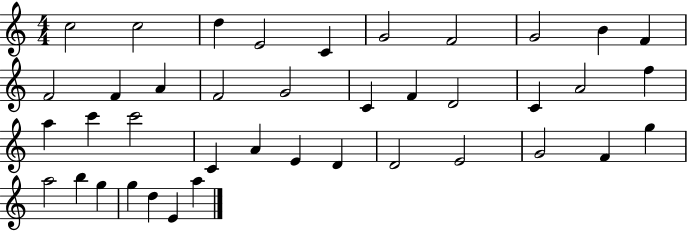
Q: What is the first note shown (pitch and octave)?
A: C5